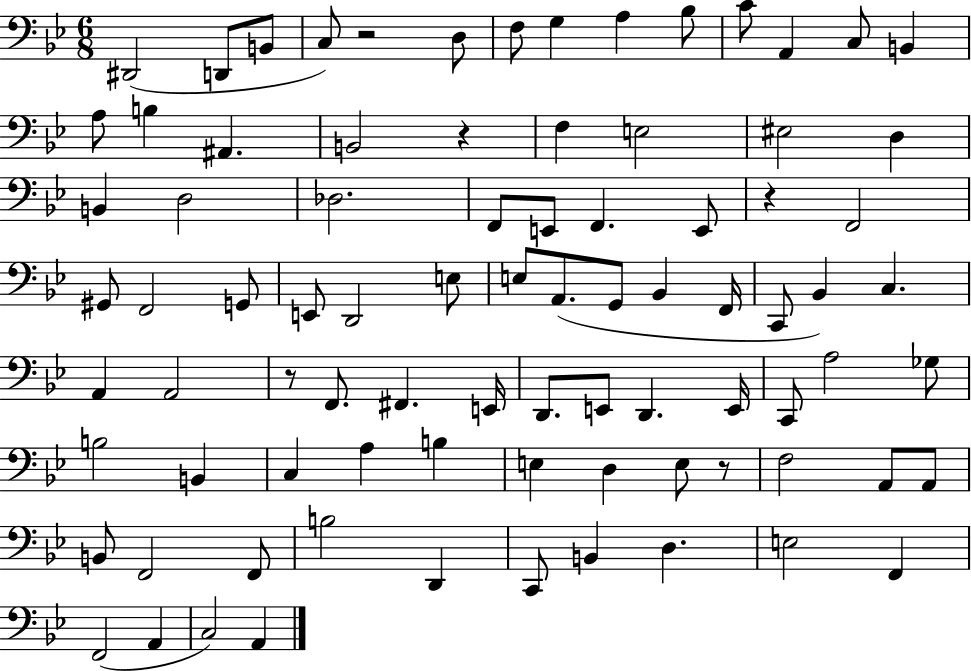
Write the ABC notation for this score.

X:1
T:
M:6/8
L:1/8
K:Bb clef=bass
(^D,,4 =D,, =B,, | C,) z4 D, | F, G,2 A,2 B, | C A,,2 C, =B,,2 |
A, =B,2 ^A,,3 | =B,,4 z2 | F,2 =E,4 | ^E,4 D,2 |
=B,,2 D,4 | _D,6 | F,, =E,, F,,3 =E,, | z2 F,,4 |
^G,, F,,4 =G,, | =E,, D,,4 =E, | =E, (A,,3/2 G,, B,,2 F,,/2 | C,, B,,2) C,3 |
A,,2 A,,4 | z F,,3/2 ^F,,3 =E,,/2 | D,,3/2 =E,, D,,3 =E,,/2 | C,, A,4 _G, |
=B,4 =B,,2 | C,2 A,2 =B,2 | =E,2 D,2 =E, z | F,4 A,, A,, |
=B,, F,,4 F,, | =B,4 D,,2 | C,, =B,,2 D,3 | =E,4 F,,2 |
(F,,4 A,,2 | C,4) A,,2 |]